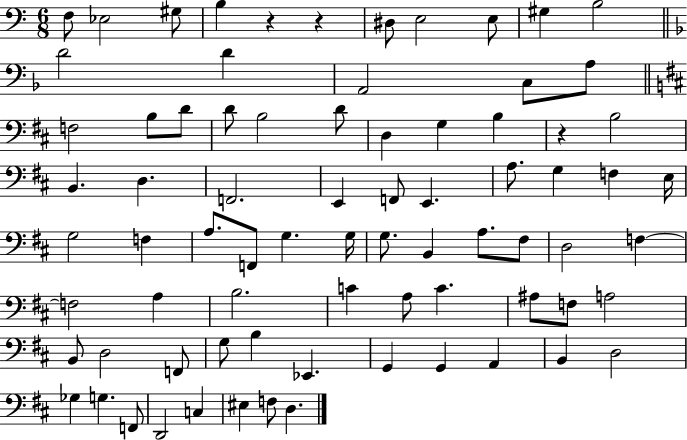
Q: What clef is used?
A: bass